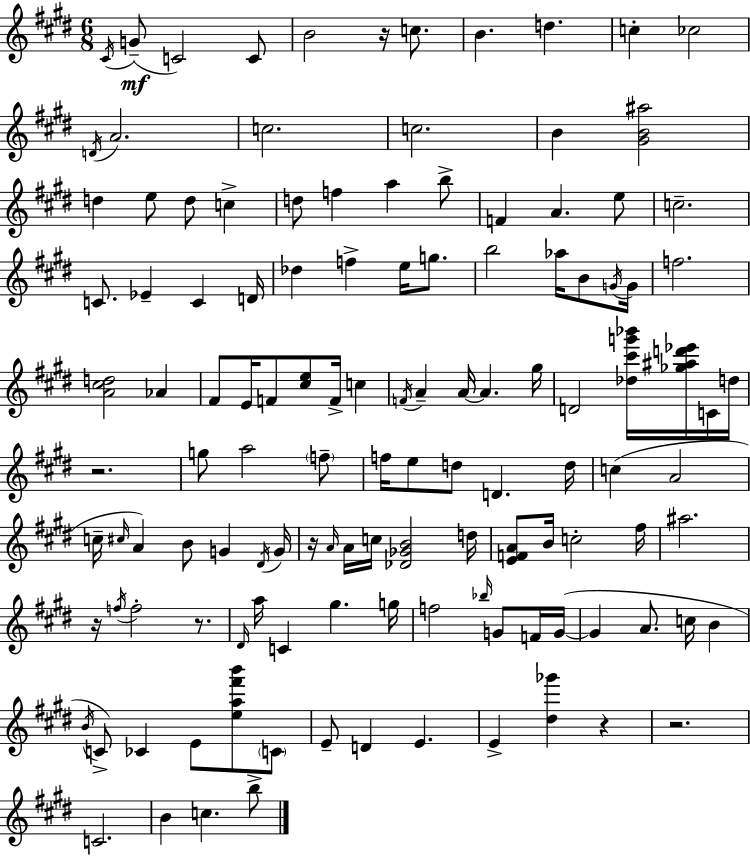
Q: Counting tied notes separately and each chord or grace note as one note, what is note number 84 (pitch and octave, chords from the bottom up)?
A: B4